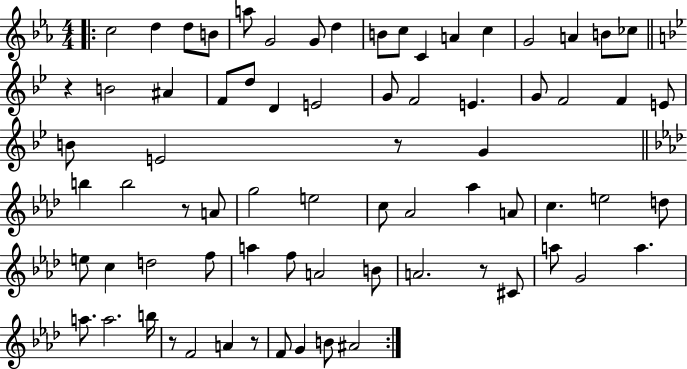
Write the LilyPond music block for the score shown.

{
  \clef treble
  \numericTimeSignature
  \time 4/4
  \key ees \major
  \repeat volta 2 { \bar ".|:" c''2 d''4 d''8 b'8 | a''8 g'2 g'8 d''4 | b'8 c''8 c'4 a'4 c''4 | g'2 a'4 b'8 ces''8 | \break \bar "||" \break \key g \minor r4 b'2 ais'4 | f'8 d''8 d'4 e'2 | g'8 f'2 e'4. | g'8 f'2 f'4 e'8 | \break b'8 e'2 r8 g'4 | \bar "||" \break \key f \minor b''4 b''2 r8 a'8 | g''2 e''2 | c''8 aes'2 aes''4 a'8 | c''4. e''2 d''8 | \break e''8 c''4 d''2 f''8 | a''4 f''8 a'2 b'8 | a'2. r8 cis'8 | a''8 g'2 a''4. | \break a''8. a''2. b''16 | r8 f'2 a'4 r8 | f'8 g'4 b'8 ais'2 | }
}